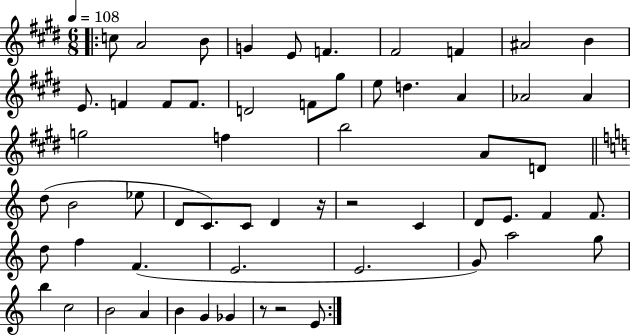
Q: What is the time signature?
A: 6/8